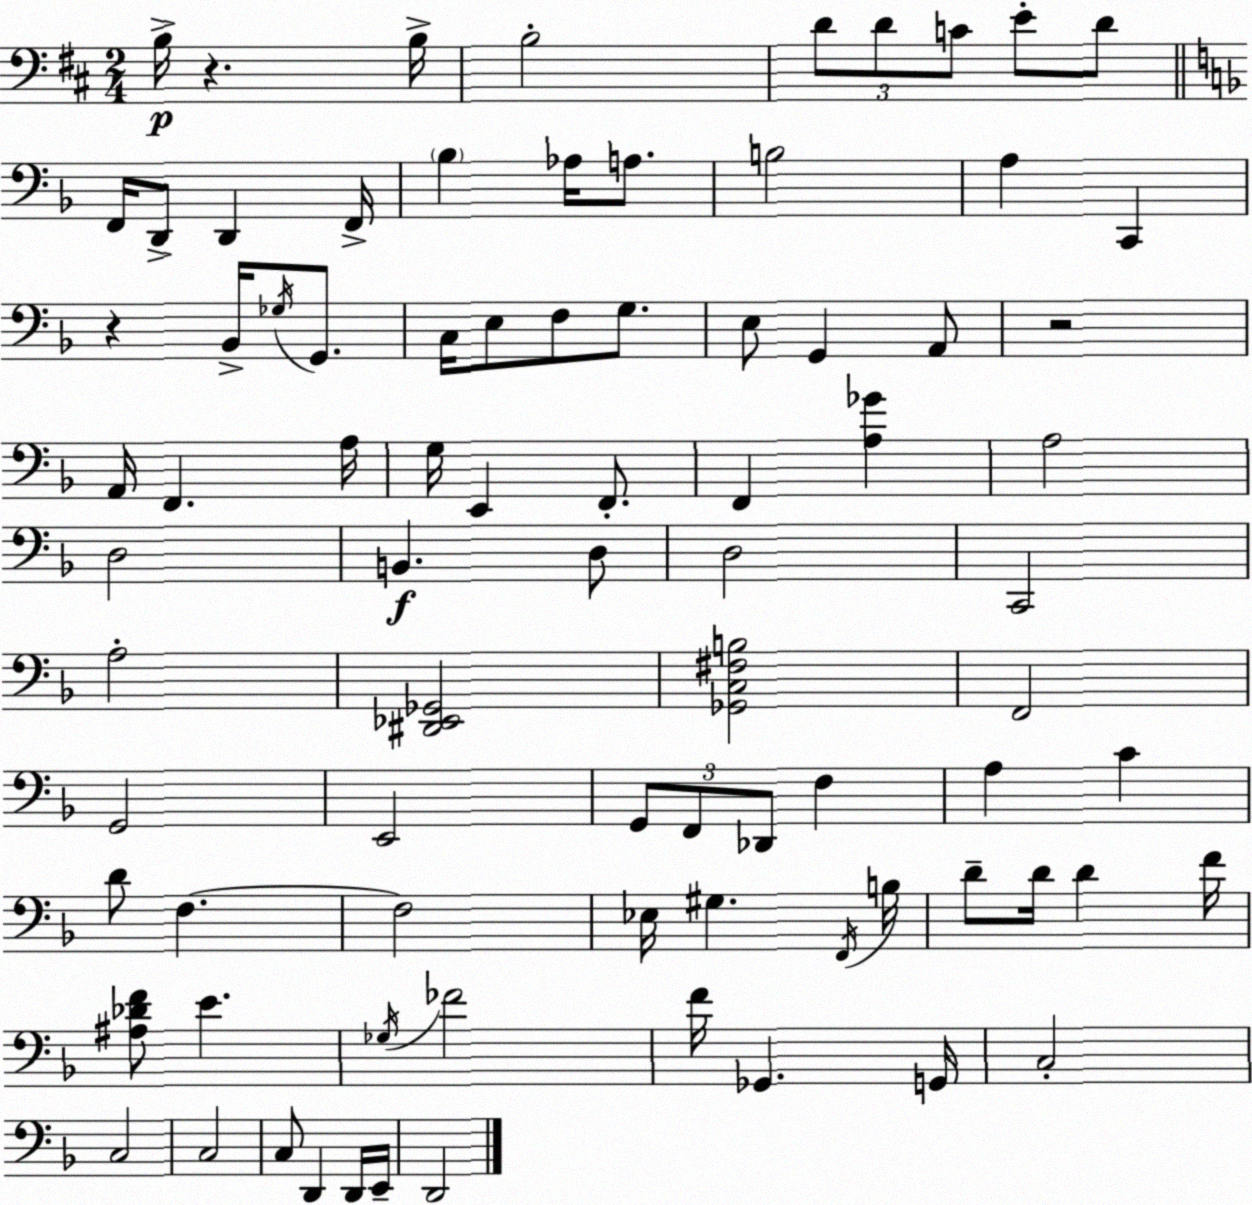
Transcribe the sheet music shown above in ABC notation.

X:1
T:
M:2/4
L:1/8
K:D clef=bass
!p!!accent!B,/2 z3 !accent!B,/2 | .B,4 | (3D D =C .E D ||
K:F clef=bass
F,,/2 !accent!D,, D,,2 !accent!F,,/2 | B,2 _A,/2 =A,3/2 | =B,4 | A,2 C,,2 |
z2 !accent!B,,/2 {/_G,/2} =G,,3/2 | C,/2 E, F, G,3/2 | E, G,,2 A,, | z4 |
A,,/2 F,,3 A,/2 | G,/2 E,,2 .F,,3/2 | F,,2 [A,_G]2 | A,4 |
D,4 | !f!=B,,3 D, | D,4 | C,,4 |
.A,4 | [^D,,_E,,_G,,]4 | [_G,,C,^F,=B,]4 | F,,4 |
G,,4 | E,,4 | (3G,, F,, _D,, F,2 | A,2 C2 |
D F,3- | F,4 | _E,/2 ^G,3 {/F,,/2} =B,/2 | !tenuto!D D/2 D2 F/2 |
[^A,_DF] E3 | {/_G,/2} _F4 | F/2 _G,,3 =G,,/2 | .C,4 |
C,4 | C,4 | C, D,,2 D,,/2 !tenuto!E,,/2 | D,,4 |]